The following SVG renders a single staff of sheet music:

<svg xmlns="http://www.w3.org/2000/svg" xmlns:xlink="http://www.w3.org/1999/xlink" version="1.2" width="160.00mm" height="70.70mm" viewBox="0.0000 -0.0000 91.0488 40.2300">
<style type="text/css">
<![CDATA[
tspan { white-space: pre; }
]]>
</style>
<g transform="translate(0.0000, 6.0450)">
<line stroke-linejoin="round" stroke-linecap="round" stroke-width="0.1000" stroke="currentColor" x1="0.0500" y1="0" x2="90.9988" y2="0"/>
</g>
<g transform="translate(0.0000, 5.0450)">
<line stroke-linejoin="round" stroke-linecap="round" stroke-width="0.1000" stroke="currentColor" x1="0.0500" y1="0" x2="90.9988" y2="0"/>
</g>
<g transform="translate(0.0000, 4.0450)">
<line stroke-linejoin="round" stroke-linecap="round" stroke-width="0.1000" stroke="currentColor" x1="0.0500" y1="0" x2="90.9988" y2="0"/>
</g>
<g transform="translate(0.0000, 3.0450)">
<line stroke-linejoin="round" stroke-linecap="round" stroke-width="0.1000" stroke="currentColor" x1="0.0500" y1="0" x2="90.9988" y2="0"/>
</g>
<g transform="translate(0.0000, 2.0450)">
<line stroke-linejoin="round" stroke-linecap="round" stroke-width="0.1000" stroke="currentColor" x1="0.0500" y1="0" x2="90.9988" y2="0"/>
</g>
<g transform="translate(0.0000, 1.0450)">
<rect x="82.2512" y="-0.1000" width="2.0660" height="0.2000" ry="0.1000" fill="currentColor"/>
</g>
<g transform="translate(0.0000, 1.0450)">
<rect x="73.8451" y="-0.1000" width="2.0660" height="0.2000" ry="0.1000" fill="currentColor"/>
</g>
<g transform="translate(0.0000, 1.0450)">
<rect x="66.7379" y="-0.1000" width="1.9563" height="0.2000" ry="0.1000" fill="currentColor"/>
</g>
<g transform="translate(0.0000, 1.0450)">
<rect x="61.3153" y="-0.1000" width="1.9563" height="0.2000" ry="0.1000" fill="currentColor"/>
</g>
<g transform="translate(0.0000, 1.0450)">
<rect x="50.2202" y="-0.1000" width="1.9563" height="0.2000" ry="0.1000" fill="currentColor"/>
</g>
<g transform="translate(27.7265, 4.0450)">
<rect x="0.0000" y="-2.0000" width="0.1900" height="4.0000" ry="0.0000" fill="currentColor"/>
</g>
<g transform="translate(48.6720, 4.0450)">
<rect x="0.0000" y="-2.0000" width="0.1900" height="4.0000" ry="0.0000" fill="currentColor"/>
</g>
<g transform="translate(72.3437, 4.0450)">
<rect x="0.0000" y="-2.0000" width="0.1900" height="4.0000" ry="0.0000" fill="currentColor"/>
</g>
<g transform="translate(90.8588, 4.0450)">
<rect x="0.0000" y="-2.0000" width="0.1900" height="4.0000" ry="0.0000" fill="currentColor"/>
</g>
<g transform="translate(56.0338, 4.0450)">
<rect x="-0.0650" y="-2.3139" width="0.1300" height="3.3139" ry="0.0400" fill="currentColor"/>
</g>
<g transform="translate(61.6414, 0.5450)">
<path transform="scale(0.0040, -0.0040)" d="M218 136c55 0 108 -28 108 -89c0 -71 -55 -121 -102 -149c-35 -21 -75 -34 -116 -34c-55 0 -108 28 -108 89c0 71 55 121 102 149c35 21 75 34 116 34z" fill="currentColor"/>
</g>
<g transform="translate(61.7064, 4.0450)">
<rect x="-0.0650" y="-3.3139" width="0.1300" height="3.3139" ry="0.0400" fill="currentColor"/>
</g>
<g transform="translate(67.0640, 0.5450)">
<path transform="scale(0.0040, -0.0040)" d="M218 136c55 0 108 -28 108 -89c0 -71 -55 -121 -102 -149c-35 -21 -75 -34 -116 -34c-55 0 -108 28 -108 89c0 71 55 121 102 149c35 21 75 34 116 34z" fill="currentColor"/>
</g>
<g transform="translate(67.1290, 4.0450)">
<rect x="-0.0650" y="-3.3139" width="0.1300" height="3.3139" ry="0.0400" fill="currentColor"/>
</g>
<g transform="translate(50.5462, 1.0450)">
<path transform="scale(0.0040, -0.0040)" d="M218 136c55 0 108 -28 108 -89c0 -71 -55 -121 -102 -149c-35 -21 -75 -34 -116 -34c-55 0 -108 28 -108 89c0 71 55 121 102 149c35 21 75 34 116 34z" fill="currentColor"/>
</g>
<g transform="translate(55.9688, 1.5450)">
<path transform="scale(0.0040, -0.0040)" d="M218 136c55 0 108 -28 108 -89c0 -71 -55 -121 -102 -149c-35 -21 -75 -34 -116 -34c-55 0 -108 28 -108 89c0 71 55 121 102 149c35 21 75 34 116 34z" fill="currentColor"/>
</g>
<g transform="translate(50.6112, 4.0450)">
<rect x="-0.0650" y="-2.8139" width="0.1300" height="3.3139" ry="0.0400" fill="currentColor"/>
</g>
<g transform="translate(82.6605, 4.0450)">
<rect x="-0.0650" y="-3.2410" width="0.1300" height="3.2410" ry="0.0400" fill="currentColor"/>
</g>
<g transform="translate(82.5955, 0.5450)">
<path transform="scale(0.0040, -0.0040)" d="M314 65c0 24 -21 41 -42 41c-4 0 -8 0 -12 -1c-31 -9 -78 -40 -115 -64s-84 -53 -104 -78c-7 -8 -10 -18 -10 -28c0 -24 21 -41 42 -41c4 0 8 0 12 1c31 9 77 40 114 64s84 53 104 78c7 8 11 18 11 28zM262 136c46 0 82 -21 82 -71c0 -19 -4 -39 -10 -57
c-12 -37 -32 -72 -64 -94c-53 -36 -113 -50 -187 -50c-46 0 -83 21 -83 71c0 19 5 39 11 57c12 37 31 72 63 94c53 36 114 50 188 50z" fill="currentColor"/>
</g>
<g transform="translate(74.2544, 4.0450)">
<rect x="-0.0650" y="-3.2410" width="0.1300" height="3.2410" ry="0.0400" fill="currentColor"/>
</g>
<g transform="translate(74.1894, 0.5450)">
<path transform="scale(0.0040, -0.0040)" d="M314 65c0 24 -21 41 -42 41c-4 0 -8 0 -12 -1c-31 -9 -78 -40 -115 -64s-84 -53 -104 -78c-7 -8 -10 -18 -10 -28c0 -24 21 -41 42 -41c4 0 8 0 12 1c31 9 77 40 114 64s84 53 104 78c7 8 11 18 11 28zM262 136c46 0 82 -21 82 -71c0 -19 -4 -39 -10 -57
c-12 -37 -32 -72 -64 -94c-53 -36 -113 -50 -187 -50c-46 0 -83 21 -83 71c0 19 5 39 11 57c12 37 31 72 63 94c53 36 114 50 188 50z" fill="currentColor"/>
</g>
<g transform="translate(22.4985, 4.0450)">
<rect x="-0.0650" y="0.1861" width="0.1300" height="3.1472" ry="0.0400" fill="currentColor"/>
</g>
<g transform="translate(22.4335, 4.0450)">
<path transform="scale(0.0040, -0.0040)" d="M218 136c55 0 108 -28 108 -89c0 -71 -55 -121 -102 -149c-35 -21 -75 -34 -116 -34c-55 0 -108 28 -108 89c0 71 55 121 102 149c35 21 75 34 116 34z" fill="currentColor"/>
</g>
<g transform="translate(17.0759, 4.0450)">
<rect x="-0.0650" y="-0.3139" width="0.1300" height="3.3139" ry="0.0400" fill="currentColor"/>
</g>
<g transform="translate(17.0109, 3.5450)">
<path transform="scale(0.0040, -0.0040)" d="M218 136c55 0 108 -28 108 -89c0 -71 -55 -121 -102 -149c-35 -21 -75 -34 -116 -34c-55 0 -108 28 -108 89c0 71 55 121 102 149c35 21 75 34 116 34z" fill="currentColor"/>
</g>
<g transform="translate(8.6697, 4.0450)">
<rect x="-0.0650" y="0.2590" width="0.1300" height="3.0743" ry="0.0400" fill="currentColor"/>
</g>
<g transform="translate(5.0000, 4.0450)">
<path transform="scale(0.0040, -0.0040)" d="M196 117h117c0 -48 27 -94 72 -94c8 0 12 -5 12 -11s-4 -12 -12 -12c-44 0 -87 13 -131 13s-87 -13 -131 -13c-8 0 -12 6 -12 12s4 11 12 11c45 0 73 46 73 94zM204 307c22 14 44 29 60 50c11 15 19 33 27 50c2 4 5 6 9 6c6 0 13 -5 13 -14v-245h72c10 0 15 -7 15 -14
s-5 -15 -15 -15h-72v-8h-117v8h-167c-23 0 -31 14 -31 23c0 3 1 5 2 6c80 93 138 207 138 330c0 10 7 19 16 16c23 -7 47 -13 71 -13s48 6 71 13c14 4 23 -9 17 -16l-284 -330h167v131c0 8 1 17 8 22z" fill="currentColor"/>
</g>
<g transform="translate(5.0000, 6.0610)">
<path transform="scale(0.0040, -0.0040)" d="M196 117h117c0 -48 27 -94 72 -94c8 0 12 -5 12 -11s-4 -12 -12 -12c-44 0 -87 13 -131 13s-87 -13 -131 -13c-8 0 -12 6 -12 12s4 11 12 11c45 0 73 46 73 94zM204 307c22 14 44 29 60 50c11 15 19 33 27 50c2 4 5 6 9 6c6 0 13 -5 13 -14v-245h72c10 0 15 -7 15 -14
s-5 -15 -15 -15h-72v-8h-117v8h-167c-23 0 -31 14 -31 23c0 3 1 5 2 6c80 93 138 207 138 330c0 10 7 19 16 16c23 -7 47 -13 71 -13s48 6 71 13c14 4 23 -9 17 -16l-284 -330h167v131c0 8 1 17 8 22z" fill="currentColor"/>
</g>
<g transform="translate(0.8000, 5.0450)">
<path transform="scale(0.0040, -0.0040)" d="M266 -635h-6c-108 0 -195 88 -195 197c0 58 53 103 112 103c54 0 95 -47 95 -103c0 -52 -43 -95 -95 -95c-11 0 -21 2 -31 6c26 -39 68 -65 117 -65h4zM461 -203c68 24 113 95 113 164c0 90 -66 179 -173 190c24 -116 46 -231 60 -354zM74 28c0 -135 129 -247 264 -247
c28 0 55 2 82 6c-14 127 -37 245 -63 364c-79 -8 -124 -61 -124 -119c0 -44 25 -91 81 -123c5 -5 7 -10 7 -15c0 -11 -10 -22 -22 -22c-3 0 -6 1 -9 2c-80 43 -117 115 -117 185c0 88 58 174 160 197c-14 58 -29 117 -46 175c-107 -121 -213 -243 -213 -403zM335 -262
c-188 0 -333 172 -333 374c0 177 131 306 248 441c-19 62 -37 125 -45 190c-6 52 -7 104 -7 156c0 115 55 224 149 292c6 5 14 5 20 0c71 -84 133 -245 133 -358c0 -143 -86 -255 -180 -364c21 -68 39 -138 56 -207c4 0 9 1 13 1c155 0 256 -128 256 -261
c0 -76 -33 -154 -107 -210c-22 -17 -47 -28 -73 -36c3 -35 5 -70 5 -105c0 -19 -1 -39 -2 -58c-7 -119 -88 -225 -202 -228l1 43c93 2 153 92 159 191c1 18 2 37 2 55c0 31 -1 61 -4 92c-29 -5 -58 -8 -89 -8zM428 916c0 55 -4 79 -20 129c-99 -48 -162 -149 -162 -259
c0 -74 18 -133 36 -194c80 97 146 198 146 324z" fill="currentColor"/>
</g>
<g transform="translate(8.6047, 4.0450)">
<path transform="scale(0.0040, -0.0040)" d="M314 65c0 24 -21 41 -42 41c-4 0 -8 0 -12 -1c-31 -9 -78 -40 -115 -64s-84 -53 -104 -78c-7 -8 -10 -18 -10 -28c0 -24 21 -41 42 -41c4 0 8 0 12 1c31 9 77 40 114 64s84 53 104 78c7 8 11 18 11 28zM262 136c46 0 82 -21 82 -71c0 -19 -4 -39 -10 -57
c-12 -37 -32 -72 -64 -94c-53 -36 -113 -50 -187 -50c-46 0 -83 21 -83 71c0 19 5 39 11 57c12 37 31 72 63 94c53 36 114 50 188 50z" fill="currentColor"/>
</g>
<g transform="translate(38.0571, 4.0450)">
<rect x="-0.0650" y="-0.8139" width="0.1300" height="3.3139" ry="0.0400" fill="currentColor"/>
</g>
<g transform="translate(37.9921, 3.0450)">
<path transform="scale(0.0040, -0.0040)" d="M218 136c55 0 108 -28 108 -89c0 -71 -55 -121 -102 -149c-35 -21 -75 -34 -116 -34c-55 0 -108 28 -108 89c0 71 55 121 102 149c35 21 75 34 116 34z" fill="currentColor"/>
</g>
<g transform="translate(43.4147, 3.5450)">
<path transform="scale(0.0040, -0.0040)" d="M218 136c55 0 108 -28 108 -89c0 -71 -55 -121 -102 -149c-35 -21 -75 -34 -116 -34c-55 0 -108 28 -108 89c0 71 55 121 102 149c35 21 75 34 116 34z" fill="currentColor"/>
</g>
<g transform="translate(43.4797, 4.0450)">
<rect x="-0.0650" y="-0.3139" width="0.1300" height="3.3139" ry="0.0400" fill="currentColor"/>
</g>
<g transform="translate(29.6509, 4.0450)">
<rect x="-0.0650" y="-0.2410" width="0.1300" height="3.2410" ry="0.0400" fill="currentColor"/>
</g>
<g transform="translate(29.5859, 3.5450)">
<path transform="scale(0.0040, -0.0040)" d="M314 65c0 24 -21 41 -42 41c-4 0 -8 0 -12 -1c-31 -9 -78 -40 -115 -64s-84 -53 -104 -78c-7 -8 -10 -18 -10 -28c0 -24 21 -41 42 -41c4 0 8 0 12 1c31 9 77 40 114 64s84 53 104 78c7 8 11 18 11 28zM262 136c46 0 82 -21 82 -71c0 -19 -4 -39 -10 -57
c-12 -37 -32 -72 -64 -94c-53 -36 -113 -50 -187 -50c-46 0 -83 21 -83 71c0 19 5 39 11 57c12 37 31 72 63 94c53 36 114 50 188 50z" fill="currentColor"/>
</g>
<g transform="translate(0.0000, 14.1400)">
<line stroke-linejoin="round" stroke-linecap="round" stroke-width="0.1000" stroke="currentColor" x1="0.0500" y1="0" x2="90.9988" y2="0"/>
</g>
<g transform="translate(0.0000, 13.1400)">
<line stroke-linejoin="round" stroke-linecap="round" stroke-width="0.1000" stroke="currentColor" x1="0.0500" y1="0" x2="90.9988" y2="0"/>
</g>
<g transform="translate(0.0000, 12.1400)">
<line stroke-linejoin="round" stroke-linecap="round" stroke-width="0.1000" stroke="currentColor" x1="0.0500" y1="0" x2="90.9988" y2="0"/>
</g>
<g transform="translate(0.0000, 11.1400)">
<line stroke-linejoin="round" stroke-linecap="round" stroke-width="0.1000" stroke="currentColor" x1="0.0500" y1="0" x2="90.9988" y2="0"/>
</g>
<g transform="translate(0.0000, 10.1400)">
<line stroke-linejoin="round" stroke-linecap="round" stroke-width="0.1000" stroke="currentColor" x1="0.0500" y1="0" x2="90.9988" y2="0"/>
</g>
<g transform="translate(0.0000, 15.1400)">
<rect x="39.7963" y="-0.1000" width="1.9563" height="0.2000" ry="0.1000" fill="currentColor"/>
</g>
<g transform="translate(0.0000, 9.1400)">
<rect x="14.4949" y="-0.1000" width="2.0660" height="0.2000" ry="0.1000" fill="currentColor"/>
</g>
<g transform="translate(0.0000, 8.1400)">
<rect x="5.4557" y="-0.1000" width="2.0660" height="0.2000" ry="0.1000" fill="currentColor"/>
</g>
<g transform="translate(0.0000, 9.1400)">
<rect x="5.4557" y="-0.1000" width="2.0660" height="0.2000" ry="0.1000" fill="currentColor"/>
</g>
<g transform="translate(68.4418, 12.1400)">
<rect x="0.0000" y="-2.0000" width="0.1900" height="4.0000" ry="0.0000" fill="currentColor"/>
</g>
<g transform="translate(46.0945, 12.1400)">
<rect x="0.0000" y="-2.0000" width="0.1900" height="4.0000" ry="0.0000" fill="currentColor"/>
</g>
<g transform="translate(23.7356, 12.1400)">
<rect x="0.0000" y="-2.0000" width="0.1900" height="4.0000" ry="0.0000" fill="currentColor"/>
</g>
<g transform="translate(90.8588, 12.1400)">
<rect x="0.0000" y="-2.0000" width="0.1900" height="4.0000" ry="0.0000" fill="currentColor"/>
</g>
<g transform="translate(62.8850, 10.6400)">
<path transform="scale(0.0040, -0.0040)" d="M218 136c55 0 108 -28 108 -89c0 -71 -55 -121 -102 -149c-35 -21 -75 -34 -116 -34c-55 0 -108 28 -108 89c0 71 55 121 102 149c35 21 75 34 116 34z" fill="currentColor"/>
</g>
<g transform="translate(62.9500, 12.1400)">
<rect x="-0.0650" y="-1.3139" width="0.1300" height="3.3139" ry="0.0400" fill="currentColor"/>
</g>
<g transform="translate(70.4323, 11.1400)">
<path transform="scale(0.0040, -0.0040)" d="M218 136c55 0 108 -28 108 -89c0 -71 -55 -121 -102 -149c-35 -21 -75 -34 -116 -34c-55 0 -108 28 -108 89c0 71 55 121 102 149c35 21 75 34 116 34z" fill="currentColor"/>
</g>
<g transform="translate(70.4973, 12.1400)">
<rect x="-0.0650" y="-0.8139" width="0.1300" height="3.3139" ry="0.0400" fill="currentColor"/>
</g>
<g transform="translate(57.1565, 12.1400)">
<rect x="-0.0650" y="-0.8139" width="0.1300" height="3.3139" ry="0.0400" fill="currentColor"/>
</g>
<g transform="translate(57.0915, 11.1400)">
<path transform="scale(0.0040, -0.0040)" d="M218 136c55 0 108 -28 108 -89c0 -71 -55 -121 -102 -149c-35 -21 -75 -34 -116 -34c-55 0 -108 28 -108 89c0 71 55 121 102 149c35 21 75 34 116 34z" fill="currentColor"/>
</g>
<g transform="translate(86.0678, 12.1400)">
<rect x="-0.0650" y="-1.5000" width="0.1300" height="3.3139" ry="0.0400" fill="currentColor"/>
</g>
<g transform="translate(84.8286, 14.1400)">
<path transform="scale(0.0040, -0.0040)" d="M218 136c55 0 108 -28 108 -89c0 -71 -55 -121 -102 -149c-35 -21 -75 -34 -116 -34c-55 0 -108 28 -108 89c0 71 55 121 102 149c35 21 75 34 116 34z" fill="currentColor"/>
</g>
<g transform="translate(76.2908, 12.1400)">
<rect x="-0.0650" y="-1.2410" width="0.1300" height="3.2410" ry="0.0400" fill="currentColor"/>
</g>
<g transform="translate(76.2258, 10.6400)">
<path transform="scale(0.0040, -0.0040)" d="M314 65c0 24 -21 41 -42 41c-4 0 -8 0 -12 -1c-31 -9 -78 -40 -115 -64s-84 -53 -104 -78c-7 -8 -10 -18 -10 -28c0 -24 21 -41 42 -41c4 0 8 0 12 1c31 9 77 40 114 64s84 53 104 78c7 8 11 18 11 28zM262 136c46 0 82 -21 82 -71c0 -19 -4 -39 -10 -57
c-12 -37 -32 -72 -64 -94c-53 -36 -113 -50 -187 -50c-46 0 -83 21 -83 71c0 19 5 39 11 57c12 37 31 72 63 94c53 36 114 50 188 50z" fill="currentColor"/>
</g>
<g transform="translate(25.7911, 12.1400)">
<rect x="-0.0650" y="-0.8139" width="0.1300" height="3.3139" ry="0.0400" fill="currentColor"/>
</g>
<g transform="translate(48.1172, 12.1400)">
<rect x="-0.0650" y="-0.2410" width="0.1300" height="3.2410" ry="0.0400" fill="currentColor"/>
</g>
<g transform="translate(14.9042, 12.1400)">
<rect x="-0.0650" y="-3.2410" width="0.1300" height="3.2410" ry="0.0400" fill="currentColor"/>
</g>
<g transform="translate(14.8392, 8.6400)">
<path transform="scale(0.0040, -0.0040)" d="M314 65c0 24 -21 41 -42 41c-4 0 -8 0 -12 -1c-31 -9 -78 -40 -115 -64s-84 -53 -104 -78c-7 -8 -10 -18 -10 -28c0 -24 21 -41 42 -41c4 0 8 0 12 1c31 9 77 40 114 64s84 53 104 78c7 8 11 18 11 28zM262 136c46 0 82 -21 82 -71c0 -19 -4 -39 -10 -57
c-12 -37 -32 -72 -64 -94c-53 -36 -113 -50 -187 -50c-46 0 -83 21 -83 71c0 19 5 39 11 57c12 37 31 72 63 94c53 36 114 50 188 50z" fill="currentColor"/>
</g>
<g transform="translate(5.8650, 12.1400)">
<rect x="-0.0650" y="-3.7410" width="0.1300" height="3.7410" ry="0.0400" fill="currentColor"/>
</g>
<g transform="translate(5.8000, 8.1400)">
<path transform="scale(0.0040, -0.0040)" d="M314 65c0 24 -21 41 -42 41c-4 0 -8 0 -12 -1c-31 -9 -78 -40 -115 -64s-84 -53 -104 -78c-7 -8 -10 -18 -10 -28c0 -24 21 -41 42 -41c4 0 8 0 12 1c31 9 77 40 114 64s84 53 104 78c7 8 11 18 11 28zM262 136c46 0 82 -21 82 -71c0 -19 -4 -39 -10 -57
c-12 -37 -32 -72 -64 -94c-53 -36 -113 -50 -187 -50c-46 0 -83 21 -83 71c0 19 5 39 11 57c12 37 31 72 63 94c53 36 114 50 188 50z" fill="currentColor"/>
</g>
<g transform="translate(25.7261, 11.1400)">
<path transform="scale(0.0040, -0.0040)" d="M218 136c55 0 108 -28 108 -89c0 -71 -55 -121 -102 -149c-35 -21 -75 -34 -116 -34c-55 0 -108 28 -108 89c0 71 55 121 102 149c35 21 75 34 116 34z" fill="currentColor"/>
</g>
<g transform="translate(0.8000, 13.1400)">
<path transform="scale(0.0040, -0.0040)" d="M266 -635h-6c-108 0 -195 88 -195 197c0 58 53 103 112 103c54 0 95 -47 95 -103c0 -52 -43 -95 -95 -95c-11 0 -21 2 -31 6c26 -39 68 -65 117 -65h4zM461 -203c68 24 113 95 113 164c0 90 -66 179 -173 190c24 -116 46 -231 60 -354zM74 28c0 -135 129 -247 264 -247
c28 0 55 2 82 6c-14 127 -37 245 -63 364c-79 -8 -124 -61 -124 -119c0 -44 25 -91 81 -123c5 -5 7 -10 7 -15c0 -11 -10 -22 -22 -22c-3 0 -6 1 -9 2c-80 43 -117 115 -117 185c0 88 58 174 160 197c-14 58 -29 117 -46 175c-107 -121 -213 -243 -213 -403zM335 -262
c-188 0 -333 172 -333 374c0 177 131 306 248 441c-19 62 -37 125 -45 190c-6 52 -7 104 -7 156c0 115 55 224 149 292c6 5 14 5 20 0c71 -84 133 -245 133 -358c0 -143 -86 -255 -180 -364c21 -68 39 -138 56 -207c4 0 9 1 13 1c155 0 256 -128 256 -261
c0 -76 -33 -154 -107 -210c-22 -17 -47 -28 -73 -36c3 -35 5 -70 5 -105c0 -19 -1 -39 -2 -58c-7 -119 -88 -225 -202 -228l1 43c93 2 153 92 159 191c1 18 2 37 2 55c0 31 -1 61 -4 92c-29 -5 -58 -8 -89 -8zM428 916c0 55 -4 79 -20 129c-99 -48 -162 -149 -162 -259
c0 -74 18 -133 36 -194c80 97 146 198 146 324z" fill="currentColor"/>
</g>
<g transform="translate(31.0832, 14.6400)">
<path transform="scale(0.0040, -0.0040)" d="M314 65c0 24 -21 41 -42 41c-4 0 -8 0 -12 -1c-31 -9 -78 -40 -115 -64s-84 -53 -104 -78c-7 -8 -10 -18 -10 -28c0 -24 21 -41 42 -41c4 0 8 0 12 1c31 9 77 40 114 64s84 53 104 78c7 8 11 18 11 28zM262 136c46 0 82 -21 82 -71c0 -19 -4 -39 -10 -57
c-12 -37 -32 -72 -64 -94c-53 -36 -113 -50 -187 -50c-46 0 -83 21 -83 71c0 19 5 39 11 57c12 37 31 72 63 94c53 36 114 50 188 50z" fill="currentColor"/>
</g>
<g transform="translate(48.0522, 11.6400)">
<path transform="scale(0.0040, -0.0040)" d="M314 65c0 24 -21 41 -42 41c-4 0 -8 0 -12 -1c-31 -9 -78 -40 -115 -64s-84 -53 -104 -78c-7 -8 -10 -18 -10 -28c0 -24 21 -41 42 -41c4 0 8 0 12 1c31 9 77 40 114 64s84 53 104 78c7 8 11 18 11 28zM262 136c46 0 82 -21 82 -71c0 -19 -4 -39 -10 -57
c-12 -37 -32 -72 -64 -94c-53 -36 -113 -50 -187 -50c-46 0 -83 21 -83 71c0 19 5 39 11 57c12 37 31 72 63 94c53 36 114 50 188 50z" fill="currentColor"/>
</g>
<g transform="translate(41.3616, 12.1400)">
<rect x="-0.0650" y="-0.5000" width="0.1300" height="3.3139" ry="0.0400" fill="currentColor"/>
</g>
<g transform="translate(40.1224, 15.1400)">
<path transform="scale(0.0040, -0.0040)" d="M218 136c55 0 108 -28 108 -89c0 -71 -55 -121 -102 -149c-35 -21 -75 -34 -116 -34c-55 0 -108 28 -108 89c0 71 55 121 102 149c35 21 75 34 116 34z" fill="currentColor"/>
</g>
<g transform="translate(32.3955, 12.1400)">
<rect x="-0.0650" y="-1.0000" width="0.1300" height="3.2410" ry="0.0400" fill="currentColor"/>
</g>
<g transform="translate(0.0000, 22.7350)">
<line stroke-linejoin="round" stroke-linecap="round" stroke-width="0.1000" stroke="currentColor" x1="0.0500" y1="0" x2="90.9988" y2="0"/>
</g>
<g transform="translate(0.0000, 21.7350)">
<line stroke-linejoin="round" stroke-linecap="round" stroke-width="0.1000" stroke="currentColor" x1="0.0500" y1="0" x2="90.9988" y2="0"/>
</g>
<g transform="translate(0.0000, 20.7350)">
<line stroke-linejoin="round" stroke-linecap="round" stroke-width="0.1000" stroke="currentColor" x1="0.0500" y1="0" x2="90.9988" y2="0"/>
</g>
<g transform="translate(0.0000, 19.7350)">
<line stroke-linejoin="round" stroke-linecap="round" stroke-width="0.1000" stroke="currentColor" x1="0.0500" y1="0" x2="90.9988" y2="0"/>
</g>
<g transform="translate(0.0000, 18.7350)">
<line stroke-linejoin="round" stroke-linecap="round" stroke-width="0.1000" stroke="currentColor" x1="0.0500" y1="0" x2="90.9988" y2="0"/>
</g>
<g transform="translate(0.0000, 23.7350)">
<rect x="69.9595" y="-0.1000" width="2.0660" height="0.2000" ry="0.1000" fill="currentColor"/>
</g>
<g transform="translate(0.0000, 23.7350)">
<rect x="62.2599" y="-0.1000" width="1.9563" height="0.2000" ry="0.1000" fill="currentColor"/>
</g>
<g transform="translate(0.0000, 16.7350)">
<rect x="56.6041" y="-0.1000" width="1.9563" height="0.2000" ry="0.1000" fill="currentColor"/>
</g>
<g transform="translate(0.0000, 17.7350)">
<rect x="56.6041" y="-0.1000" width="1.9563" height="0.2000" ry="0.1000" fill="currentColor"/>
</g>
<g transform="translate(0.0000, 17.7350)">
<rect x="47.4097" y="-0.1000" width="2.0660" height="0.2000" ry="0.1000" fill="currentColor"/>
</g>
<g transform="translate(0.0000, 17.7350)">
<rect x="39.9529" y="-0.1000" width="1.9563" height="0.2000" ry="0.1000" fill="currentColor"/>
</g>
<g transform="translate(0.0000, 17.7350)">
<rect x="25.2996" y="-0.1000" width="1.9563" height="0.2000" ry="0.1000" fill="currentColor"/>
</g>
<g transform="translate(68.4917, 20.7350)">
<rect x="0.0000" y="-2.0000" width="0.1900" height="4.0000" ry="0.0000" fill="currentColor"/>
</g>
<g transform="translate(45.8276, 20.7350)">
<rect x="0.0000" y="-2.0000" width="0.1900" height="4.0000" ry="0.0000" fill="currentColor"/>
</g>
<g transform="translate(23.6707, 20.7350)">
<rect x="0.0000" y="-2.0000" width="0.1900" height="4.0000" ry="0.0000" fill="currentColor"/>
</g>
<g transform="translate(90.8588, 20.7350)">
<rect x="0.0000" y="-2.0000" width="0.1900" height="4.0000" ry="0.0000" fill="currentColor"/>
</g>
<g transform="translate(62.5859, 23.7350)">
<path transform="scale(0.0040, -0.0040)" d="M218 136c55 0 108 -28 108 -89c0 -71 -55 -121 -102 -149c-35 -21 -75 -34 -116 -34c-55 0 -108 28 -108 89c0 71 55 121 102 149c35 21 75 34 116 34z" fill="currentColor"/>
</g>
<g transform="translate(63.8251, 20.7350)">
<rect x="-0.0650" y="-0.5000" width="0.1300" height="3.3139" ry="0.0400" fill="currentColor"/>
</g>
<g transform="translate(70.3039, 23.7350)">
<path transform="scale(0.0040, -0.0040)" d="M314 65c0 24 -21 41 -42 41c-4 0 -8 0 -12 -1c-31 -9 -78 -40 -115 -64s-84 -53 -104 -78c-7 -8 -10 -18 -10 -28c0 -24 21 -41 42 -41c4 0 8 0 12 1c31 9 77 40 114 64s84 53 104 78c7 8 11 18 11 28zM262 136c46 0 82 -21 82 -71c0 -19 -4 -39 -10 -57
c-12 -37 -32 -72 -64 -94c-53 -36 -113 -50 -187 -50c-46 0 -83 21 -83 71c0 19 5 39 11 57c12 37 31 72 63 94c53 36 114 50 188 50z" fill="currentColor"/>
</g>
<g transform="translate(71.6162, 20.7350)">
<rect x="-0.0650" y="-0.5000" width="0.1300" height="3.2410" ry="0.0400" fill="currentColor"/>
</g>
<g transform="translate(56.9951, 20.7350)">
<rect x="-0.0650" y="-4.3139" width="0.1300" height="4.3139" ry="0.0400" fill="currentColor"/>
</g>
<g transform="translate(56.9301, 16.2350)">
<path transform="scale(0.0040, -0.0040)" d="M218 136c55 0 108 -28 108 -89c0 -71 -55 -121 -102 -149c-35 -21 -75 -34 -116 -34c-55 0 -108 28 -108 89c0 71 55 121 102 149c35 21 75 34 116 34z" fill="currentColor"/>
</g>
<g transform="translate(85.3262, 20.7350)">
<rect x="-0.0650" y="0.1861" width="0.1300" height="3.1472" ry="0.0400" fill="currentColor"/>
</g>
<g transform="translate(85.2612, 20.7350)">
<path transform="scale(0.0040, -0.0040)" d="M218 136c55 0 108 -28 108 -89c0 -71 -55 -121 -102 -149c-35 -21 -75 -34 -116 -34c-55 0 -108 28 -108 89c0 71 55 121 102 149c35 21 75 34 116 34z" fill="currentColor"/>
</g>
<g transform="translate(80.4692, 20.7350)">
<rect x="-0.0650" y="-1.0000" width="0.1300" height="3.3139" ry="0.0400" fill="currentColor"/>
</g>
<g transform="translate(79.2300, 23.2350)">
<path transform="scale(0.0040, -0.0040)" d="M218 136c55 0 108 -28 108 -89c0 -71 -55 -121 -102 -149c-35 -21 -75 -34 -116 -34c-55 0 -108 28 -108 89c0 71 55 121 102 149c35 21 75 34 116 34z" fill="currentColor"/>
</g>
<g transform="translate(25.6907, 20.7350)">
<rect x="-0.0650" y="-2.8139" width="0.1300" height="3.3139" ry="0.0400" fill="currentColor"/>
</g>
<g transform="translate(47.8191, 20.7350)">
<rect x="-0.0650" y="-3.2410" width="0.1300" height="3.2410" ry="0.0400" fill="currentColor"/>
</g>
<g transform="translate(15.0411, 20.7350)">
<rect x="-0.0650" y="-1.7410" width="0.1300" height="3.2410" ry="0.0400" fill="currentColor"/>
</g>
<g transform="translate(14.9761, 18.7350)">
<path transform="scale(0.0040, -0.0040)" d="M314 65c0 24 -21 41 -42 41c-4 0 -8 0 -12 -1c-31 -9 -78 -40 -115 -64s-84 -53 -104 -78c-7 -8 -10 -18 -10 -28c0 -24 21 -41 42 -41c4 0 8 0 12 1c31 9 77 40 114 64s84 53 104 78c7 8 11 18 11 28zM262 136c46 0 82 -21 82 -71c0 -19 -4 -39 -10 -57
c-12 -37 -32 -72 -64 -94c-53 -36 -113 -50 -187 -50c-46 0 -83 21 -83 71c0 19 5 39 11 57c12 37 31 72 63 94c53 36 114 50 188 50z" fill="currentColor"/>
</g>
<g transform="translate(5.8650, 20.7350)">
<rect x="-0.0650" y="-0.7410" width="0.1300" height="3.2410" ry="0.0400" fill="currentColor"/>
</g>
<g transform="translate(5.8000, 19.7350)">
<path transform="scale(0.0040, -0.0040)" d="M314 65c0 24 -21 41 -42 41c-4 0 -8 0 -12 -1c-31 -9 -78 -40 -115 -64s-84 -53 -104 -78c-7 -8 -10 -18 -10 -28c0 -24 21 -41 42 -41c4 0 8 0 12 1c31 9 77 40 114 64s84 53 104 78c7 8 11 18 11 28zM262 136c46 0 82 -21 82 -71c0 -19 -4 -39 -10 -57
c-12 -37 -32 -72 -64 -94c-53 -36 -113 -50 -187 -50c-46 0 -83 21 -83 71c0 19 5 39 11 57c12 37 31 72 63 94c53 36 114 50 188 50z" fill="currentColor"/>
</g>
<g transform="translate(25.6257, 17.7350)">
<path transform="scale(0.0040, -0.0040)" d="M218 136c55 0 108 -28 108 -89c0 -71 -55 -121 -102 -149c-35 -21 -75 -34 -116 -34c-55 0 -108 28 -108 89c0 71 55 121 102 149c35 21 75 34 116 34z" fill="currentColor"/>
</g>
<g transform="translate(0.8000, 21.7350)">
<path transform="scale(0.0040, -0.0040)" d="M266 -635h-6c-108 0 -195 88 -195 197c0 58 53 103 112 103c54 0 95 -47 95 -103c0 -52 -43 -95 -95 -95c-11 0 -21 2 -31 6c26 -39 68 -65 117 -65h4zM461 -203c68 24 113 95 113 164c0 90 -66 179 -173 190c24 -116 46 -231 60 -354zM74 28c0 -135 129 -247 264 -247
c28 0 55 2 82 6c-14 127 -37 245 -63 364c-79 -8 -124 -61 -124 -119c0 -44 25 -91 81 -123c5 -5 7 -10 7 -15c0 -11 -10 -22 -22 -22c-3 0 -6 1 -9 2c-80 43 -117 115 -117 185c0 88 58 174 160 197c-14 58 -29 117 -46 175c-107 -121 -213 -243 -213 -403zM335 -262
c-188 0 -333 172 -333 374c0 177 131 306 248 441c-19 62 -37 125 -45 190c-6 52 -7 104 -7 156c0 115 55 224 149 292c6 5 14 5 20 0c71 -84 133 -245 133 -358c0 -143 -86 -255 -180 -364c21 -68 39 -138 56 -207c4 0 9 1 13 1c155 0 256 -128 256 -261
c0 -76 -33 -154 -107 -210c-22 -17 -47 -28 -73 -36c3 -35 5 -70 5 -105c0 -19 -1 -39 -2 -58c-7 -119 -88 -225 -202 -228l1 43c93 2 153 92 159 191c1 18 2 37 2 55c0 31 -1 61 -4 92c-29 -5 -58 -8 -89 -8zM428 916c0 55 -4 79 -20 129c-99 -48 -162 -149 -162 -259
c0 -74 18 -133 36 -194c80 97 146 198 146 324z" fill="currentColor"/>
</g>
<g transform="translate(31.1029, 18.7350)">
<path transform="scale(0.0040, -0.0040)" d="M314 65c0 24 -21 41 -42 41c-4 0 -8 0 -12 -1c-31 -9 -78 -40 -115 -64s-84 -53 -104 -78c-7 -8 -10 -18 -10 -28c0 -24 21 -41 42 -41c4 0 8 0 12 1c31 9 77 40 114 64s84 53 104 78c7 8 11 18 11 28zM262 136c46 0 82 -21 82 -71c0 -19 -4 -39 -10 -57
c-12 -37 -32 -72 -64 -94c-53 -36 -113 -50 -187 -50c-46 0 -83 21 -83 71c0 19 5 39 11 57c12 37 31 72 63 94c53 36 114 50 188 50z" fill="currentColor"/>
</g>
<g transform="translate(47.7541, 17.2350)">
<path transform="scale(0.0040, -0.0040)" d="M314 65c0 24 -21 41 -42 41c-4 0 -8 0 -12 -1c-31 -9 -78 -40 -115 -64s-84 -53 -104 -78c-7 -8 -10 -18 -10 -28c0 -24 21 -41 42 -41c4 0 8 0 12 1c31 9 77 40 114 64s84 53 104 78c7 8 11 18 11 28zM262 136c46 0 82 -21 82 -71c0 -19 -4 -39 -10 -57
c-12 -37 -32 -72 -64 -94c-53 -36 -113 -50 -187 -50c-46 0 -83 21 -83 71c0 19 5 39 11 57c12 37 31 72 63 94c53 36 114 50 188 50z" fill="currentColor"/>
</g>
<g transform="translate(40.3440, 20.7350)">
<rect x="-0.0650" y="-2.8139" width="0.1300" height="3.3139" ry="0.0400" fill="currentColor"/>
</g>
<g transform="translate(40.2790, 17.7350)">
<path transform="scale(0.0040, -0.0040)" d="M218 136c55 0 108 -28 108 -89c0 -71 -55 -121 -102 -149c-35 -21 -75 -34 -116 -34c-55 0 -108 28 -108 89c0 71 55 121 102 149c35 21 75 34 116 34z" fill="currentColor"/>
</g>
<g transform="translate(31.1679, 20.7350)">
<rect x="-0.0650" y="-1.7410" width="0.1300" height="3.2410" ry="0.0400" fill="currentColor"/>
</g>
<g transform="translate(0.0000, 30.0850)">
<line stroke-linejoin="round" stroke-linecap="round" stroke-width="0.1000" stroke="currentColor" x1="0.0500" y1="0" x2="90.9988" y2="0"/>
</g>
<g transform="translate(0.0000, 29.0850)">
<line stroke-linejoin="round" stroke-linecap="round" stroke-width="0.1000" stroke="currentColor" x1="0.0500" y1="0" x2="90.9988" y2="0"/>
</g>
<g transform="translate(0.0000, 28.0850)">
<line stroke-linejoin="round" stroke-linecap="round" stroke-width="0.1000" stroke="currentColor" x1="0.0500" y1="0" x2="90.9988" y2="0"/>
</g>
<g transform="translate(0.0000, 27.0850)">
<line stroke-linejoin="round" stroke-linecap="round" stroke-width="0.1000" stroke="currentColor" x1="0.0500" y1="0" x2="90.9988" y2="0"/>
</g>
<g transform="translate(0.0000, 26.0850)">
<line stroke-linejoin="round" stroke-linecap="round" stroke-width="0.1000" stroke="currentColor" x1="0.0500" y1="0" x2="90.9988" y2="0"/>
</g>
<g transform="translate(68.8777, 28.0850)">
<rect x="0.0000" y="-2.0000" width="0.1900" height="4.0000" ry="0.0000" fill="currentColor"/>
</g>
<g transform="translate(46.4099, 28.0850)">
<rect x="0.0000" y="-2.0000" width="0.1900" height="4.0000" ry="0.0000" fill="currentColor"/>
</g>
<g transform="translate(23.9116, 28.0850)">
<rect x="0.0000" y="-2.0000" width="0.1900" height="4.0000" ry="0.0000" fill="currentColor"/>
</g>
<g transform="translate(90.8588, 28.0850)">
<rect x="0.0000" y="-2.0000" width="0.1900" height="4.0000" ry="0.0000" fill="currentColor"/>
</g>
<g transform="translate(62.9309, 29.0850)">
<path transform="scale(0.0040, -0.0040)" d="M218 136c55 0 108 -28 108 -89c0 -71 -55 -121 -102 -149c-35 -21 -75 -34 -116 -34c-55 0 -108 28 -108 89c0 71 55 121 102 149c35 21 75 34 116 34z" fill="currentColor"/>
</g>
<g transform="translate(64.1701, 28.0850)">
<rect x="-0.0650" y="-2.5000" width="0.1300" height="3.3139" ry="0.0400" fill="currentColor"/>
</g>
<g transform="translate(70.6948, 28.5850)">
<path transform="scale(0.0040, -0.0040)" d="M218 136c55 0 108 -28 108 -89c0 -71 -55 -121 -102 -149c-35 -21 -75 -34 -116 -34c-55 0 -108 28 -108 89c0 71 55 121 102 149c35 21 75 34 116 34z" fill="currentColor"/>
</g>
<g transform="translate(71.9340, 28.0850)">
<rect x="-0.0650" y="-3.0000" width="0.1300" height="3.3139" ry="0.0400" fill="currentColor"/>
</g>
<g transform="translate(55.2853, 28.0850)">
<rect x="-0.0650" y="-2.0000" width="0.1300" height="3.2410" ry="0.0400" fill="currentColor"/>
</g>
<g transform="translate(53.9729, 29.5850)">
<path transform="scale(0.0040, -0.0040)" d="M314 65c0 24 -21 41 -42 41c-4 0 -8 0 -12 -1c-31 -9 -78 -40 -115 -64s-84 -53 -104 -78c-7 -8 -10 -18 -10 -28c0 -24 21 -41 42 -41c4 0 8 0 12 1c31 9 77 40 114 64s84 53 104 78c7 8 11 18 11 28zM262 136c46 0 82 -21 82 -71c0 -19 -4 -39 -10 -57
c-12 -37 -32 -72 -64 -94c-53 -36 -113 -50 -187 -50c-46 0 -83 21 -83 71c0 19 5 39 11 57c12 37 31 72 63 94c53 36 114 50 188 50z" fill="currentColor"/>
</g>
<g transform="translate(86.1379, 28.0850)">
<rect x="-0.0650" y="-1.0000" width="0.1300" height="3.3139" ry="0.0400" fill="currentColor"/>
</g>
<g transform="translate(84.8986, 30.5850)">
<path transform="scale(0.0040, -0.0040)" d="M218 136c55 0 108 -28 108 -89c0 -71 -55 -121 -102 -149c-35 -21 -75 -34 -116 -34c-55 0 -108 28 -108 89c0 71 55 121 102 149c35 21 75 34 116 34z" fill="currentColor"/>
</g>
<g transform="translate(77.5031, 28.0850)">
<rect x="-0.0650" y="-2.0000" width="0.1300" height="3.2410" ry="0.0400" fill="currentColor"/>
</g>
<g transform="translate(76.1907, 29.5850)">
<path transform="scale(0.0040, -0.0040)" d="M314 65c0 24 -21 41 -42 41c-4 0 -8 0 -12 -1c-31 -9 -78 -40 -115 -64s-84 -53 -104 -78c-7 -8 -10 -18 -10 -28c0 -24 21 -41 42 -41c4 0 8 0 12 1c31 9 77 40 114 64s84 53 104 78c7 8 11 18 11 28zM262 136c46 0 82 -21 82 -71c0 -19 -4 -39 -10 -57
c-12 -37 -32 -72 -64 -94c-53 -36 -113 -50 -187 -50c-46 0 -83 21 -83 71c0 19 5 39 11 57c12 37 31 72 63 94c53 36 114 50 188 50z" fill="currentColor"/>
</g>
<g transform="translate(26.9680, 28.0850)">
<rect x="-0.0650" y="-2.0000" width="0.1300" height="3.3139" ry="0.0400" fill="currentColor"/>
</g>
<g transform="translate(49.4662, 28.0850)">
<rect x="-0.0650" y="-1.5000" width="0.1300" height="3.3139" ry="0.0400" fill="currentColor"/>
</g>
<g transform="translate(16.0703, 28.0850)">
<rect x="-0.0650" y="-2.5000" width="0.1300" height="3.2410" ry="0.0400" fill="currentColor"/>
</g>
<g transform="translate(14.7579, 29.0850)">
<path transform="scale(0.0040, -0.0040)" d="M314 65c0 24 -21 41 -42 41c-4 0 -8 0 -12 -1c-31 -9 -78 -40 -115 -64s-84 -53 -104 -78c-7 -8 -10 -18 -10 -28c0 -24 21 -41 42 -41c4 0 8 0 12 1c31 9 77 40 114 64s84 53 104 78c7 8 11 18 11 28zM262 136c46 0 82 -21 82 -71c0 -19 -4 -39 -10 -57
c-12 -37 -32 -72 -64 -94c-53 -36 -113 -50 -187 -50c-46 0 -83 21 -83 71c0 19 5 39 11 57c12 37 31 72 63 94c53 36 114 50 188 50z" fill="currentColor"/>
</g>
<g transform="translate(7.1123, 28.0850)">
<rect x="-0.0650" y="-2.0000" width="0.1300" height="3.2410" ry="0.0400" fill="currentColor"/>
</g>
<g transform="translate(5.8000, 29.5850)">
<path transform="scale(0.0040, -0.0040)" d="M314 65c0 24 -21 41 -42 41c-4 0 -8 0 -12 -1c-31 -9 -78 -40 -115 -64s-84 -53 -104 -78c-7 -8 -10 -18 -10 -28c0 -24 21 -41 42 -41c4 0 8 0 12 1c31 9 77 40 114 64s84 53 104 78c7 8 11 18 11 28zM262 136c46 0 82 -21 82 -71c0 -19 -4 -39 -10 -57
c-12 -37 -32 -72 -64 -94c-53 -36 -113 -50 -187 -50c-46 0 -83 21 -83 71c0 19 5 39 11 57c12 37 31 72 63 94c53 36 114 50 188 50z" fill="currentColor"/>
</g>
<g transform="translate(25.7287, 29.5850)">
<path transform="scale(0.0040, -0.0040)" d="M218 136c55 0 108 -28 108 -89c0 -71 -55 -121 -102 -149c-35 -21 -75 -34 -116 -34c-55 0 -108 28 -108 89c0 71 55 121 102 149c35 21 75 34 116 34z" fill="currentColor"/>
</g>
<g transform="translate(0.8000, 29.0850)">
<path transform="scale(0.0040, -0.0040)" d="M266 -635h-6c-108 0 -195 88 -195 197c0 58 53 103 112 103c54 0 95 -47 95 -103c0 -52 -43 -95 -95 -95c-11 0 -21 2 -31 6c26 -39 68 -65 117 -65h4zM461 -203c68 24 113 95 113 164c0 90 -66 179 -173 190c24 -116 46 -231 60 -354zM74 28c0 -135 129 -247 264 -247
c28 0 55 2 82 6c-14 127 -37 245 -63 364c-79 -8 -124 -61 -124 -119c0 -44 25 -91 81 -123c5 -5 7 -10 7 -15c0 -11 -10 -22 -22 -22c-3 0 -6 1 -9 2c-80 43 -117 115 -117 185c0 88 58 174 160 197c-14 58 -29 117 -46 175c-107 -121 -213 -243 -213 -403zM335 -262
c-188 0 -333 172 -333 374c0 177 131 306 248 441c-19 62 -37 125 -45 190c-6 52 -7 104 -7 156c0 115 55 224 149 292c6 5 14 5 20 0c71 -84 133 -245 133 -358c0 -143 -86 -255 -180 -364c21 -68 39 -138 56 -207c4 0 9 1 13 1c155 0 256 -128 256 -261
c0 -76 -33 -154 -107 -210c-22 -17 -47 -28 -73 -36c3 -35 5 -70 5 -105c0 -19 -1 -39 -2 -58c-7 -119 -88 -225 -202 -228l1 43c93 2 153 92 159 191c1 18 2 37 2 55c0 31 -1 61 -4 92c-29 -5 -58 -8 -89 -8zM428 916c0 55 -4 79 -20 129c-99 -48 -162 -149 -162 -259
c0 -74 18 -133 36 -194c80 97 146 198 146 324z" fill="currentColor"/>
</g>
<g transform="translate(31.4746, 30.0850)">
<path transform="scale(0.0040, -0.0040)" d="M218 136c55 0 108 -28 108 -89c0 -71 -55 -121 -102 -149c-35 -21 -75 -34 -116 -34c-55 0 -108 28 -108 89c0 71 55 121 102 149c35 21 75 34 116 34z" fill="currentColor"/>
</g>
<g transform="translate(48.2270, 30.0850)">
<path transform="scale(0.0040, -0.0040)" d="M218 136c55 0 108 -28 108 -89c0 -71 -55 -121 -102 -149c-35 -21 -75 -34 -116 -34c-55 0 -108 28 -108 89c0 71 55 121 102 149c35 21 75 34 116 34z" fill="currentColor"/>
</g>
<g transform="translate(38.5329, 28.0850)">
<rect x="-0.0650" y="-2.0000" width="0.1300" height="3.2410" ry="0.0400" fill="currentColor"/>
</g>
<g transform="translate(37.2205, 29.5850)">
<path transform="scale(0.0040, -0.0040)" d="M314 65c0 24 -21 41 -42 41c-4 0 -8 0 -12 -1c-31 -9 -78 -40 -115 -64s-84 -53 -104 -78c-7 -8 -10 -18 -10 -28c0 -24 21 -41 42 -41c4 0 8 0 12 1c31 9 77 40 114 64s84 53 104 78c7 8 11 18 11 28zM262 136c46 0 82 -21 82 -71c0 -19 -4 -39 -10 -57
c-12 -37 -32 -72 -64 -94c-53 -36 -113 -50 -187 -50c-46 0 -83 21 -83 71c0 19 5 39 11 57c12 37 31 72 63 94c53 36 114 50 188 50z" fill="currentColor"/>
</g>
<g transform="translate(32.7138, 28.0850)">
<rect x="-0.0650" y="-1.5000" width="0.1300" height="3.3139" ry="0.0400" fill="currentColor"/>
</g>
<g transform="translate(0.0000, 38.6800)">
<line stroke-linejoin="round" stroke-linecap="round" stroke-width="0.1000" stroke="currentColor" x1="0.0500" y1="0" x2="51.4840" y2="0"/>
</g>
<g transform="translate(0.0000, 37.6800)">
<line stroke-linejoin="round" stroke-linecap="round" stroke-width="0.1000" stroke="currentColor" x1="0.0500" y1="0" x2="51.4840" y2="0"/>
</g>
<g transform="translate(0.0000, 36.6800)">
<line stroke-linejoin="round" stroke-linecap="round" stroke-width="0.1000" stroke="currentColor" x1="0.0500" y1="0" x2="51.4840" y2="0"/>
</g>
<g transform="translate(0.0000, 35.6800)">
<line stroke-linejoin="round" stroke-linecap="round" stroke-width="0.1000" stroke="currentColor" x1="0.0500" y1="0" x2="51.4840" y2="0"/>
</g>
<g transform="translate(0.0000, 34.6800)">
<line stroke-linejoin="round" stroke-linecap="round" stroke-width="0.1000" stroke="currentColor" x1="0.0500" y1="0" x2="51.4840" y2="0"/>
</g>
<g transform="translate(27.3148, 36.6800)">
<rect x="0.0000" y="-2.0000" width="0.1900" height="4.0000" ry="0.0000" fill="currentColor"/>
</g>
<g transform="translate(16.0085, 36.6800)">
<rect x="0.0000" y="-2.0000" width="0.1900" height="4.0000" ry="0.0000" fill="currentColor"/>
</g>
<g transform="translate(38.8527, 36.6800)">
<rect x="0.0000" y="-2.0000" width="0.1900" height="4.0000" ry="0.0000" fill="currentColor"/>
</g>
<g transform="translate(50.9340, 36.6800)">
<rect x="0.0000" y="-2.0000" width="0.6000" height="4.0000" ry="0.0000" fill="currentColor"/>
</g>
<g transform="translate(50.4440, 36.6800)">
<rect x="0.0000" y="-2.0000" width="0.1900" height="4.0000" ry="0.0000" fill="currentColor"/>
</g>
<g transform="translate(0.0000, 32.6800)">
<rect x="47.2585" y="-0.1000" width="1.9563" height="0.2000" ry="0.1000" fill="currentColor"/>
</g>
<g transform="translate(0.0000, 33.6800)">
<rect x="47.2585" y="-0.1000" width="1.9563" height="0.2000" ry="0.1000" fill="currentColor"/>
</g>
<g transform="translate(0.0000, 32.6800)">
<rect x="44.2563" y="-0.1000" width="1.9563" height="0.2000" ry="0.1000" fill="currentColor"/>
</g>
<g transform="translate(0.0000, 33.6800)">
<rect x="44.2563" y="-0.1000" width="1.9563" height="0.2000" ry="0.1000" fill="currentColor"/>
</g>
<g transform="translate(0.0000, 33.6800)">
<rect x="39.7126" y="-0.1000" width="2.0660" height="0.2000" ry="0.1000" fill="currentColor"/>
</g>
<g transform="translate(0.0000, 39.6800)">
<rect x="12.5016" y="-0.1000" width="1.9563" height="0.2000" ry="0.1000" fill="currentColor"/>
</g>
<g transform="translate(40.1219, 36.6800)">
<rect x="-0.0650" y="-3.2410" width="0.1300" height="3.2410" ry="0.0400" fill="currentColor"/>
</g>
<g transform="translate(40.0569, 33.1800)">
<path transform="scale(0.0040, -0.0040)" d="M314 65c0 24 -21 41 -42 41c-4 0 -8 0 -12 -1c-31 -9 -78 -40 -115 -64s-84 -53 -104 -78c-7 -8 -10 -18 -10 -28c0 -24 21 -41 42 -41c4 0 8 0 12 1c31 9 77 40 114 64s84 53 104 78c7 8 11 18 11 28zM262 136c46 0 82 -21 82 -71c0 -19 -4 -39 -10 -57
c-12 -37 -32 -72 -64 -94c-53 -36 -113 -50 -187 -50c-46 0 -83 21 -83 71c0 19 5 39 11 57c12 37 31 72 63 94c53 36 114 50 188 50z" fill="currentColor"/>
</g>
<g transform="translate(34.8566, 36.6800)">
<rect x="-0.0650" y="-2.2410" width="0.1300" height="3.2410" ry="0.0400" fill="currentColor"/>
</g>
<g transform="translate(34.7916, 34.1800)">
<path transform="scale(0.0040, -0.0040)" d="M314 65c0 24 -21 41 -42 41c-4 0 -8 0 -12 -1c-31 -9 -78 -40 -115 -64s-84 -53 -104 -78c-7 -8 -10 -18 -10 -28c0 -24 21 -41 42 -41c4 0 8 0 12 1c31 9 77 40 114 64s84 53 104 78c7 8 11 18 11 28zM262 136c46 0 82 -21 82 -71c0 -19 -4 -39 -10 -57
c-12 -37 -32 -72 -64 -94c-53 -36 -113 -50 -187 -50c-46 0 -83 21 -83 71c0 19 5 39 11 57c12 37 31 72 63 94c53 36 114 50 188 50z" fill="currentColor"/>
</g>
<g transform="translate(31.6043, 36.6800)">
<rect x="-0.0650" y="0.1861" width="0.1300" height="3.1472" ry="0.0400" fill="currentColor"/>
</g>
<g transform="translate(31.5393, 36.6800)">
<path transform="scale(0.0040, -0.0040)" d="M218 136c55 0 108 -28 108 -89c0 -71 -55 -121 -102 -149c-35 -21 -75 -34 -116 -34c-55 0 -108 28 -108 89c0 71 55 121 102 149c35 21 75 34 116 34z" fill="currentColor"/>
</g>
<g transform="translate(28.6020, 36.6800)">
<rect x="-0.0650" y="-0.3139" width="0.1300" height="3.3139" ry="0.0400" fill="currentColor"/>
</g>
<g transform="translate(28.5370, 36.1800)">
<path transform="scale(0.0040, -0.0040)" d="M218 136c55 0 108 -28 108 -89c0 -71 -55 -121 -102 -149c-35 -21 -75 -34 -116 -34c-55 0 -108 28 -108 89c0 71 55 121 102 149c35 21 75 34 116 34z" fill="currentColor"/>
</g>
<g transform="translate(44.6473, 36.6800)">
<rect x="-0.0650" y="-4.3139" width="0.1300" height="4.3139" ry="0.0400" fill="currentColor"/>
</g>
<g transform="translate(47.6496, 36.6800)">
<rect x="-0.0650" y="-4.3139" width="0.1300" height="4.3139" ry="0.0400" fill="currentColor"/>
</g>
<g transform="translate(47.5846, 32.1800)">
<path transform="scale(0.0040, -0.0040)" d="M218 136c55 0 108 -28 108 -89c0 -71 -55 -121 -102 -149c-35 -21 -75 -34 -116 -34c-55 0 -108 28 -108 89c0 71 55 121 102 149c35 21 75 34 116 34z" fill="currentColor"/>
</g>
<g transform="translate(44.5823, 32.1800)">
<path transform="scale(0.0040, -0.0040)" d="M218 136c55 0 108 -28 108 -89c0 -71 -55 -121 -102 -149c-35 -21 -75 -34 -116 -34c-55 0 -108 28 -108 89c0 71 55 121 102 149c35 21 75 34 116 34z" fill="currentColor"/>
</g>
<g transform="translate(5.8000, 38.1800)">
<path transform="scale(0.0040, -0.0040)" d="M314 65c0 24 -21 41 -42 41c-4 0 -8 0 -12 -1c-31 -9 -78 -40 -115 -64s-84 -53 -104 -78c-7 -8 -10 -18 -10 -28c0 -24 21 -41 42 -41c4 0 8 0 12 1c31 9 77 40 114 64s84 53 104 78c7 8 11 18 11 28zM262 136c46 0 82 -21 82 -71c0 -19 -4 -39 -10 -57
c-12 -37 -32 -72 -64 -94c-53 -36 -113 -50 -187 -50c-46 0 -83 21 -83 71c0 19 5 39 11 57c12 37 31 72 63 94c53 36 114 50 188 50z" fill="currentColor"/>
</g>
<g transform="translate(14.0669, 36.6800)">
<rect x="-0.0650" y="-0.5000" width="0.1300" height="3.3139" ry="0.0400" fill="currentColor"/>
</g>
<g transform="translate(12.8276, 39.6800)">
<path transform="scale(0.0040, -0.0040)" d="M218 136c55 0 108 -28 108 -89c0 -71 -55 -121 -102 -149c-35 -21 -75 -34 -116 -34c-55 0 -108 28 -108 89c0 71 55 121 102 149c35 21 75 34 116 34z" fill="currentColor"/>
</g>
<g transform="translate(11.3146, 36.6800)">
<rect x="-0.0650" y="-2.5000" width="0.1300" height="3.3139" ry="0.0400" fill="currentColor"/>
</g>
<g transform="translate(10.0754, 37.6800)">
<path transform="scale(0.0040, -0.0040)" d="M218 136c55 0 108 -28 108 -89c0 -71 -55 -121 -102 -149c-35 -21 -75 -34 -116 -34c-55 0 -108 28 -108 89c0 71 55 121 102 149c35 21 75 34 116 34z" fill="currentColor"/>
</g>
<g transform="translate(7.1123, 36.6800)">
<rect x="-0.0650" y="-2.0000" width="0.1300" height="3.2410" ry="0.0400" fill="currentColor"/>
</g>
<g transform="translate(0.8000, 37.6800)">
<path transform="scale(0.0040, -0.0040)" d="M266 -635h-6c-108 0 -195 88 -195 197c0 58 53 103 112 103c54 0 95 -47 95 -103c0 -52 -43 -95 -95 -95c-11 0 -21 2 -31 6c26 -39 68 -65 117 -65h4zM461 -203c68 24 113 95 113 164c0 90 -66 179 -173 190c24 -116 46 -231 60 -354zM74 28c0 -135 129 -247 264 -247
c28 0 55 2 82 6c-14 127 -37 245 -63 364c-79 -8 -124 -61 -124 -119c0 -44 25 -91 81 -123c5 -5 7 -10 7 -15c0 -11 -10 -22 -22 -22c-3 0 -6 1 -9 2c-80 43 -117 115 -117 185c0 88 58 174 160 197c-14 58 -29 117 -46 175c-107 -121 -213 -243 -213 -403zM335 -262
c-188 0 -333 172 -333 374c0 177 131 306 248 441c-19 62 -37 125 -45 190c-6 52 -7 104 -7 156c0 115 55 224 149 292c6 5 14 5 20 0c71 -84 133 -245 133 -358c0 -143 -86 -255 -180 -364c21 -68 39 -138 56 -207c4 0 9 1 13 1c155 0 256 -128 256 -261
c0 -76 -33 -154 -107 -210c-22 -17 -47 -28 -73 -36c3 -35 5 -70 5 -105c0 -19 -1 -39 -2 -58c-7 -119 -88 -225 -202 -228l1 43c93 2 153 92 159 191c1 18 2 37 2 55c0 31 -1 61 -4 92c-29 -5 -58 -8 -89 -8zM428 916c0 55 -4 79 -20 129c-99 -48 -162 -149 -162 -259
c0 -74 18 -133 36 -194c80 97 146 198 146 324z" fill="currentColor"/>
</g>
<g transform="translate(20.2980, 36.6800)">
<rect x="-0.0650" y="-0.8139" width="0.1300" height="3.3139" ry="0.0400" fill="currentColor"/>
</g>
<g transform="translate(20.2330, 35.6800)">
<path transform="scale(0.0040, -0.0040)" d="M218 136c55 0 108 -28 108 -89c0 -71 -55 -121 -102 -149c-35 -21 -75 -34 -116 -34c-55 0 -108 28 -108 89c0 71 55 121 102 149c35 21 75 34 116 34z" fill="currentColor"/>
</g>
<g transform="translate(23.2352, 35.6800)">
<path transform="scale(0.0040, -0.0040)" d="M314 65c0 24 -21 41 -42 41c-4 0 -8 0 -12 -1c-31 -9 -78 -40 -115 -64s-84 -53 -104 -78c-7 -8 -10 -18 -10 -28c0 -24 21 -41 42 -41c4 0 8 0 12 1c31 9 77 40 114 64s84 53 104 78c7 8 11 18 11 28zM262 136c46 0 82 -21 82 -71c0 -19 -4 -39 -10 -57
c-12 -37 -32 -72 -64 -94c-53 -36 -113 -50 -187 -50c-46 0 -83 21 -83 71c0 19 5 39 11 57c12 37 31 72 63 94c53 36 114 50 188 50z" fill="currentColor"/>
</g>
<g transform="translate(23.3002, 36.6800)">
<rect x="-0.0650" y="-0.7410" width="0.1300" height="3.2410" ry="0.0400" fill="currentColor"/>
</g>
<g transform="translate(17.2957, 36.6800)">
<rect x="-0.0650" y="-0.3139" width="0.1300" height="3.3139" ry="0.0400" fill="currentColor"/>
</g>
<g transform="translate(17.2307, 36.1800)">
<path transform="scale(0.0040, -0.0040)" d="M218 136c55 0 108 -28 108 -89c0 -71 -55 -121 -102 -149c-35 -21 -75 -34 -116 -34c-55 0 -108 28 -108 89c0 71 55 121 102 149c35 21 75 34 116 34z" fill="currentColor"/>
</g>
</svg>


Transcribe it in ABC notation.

X:1
T:
M:4/4
L:1/8
K:C
B4 c2 B2 | c4 d2 c2 | a2 g2 b2 b2 | b4 b4 |
c'4 b4 | d2 D4 C2 | c4 d2 e2 | d2 e4 E2 |
d4 f4 | a2 f4 a2 | b4 d'2 C2 | C4 D2 B2 |
F4 G4 | F2 E2 F4 | E2 F4 G2 | A2 F4 D2 |
F4 G2 C2 | c2 d2 d4 | c2 B2 g4 | b4 d'2 d'2 |]